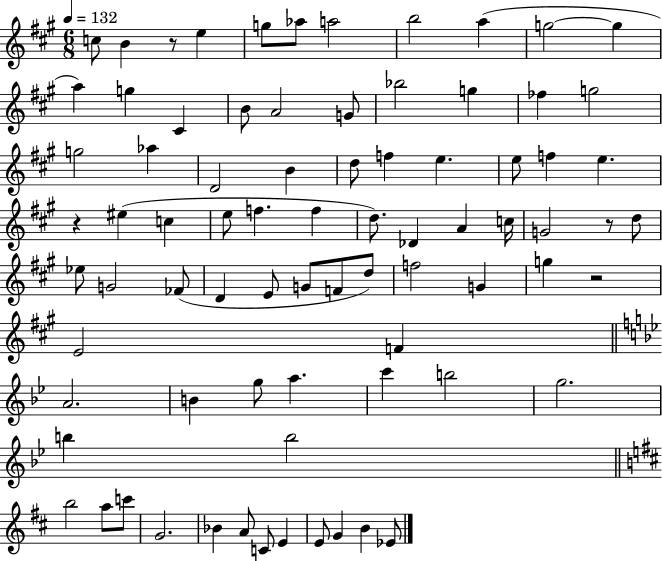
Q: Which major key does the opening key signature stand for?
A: A major